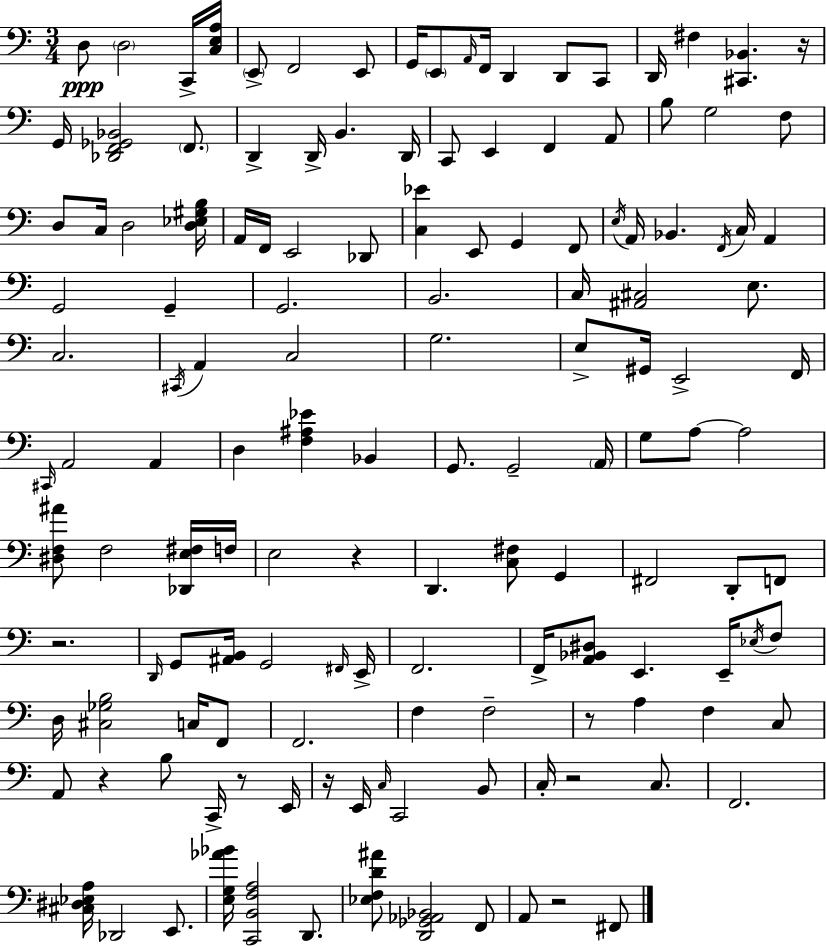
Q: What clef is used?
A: bass